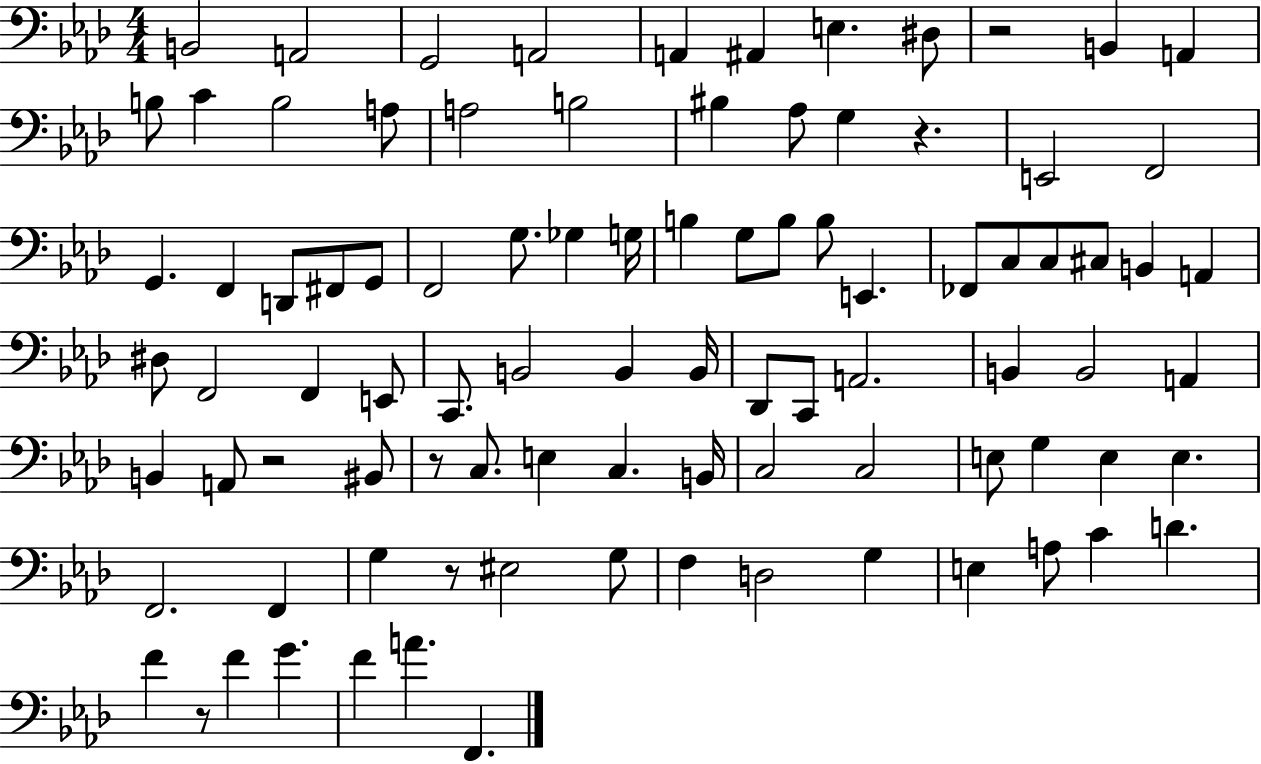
B2/h A2/h G2/h A2/h A2/q A#2/q E3/q. D#3/e R/h B2/q A2/q B3/e C4/q B3/h A3/e A3/h B3/h B#3/q Ab3/e G3/q R/q. E2/h F2/h G2/q. F2/q D2/e F#2/e G2/e F2/h G3/e. Gb3/q G3/s B3/q G3/e B3/e B3/e E2/q. Fb2/e C3/e C3/e C#3/e B2/q A2/q D#3/e F2/h F2/q E2/e C2/e. B2/h B2/q B2/s Db2/e C2/e A2/h. B2/q B2/h A2/q B2/q A2/e R/h B#2/e R/e C3/e. E3/q C3/q. B2/s C3/h C3/h E3/e G3/q E3/q E3/q. F2/h. F2/q G3/q R/e E#3/h G3/e F3/q D3/h G3/q E3/q A3/e C4/q D4/q. F4/q R/e F4/q G4/q. F4/q A4/q. F2/q.